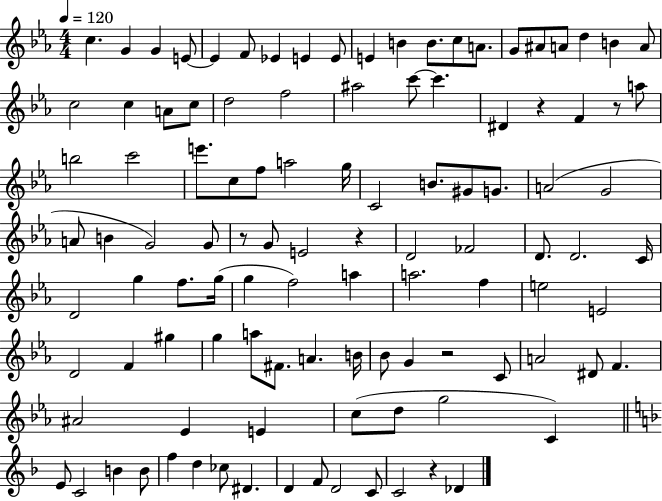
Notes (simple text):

C5/q. G4/q G4/q E4/e E4/q F4/e Eb4/q E4/q E4/e E4/q B4/q B4/e. C5/e A4/e. G4/e A#4/e A4/e D5/q B4/q A4/e C5/h C5/q A4/e C5/e D5/h F5/h A#5/h C6/e C6/q. D#4/q R/q F4/q R/e A5/e B5/h C6/h E6/e. C5/e F5/e A5/h G5/s C4/h B4/e. G#4/e G4/e. A4/h G4/h A4/e B4/q G4/h G4/e R/e G4/e E4/h R/q D4/h Fb4/h D4/e. D4/h. C4/s D4/h G5/q F5/e. G5/s G5/q F5/h A5/q A5/h. F5/q E5/h E4/h D4/h F4/q G#5/q G5/q A5/e F#4/e. A4/q. B4/s Bb4/e G4/q R/h C4/e A4/h D#4/e F4/q. A#4/h Eb4/q E4/q C5/e D5/e G5/h C4/q E4/e C4/h B4/q B4/e F5/q D5/q Cb5/e D#4/q. D4/q F4/e D4/h C4/e C4/h R/q Db4/q